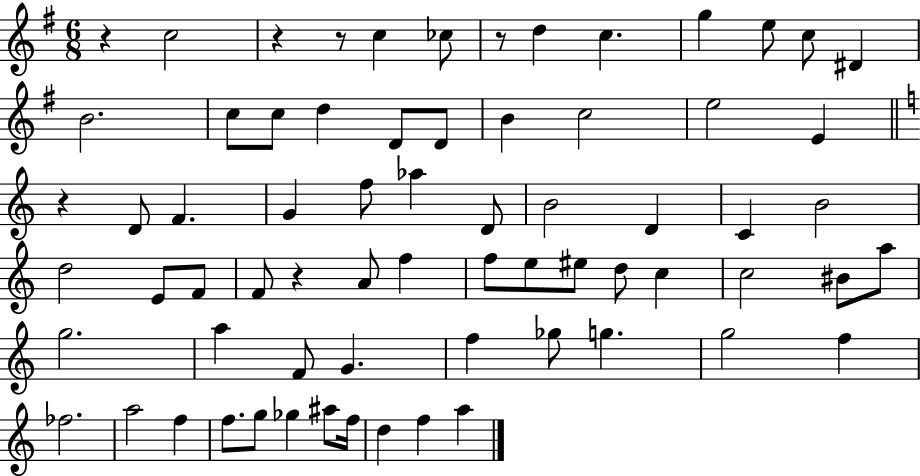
R/q C5/h R/q R/e C5/q Cb5/e R/e D5/q C5/q. G5/q E5/e C5/e D#4/q B4/h. C5/e C5/e D5/q D4/e D4/e B4/q C5/h E5/h E4/q R/q D4/e F4/q. G4/q F5/e Ab5/q D4/e B4/h D4/q C4/q B4/h D5/h E4/e F4/e F4/e R/q A4/e F5/q F5/e E5/e E#5/e D5/e C5/q C5/h B#4/e A5/e G5/h. A5/q F4/e G4/q. F5/q Gb5/e G5/q. G5/h F5/q Fb5/h. A5/h F5/q F5/e. G5/e Gb5/q A#5/e F5/s D5/q F5/q A5/q